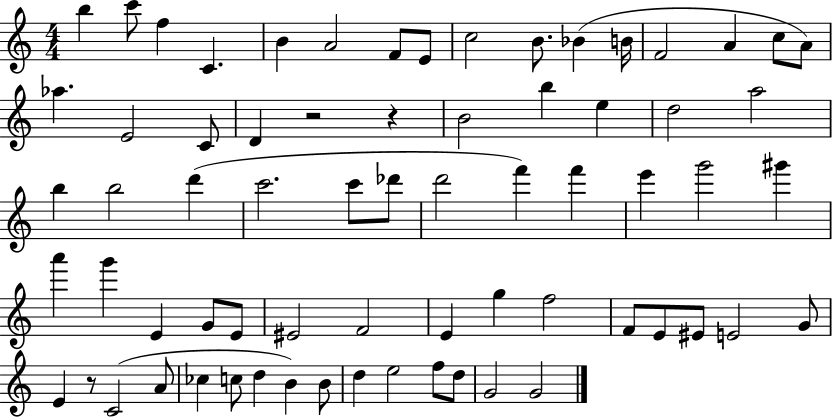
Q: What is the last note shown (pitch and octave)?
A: G4